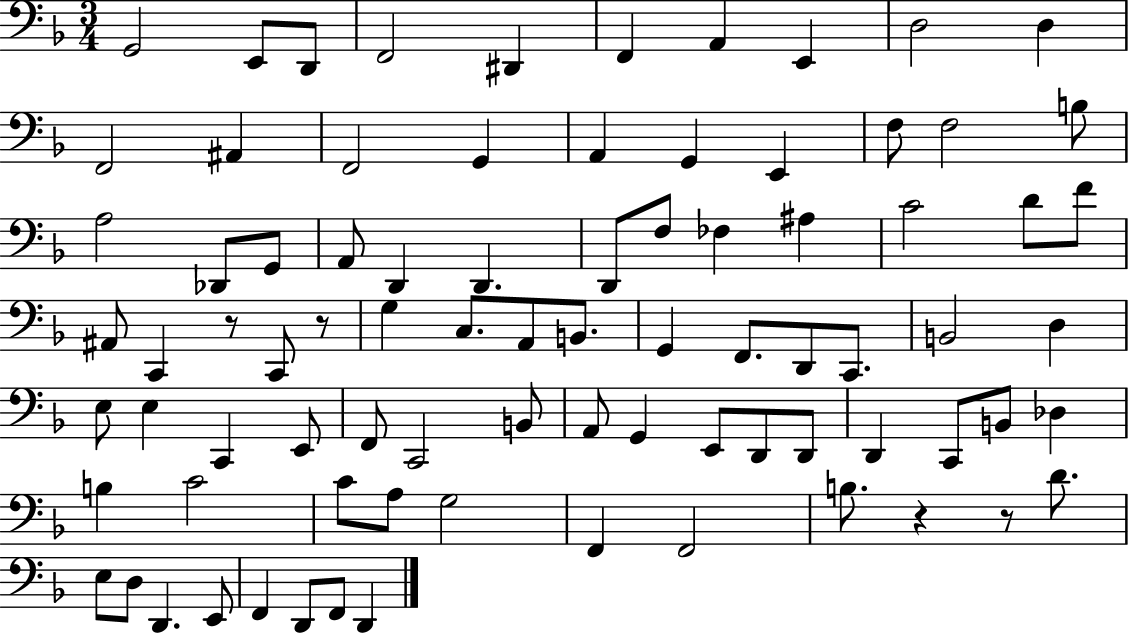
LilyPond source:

{
  \clef bass
  \numericTimeSignature
  \time 3/4
  \key f \major
  g,2 e,8 d,8 | f,2 dis,4 | f,4 a,4 e,4 | d2 d4 | \break f,2 ais,4 | f,2 g,4 | a,4 g,4 e,4 | f8 f2 b8 | \break a2 des,8 g,8 | a,8 d,4 d,4. | d,8 f8 fes4 ais4 | c'2 d'8 f'8 | \break ais,8 c,4 r8 c,8 r8 | g4 c8. a,8 b,8. | g,4 f,8. d,8 c,8. | b,2 d4 | \break e8 e4 c,4 e,8 | f,8 c,2 b,8 | a,8 g,4 e,8 d,8 d,8 | d,4 c,8 b,8 des4 | \break b4 c'2 | c'8 a8 g2 | f,4 f,2 | b8. r4 r8 d'8. | \break e8 d8 d,4. e,8 | f,4 d,8 f,8 d,4 | \bar "|."
}